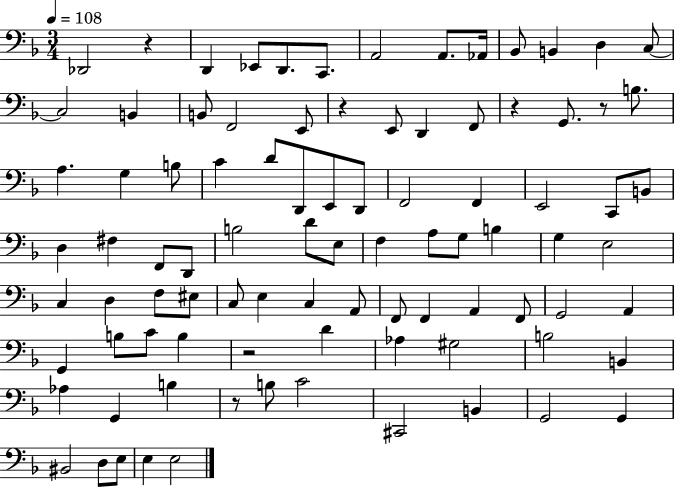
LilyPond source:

{
  \clef bass
  \numericTimeSignature
  \time 3/4
  \key f \major
  \tempo 4 = 108
  des,2 r4 | d,4 ees,8 d,8. c,8. | a,2 a,8. aes,16 | bes,8 b,4 d4 c8~ | \break c2 b,4 | b,8 f,2 e,8 | r4 e,8 d,4 f,8 | r4 g,8. r8 b8. | \break a4. g4 b8 | c'4 d'8 d,8 e,8 d,8 | f,2 f,4 | e,2 c,8 b,8 | \break d4 fis4 f,8 d,8 | b2 d'8 e8 | f4 a8 g8 b4 | g4 e2 | \break c4 d4 f8 eis8 | c8 e4 c4 a,8 | f,8 f,4 a,4 f,8 | g,2 a,4 | \break g,4 b8 c'8 b4 | r2 d'4 | aes4 gis2 | b2 b,4 | \break aes4 g,4 b4 | r8 b8 c'2 | cis,2 b,4 | g,2 g,4 | \break bis,2 d8 e8 | e4 e2 | \bar "|."
}